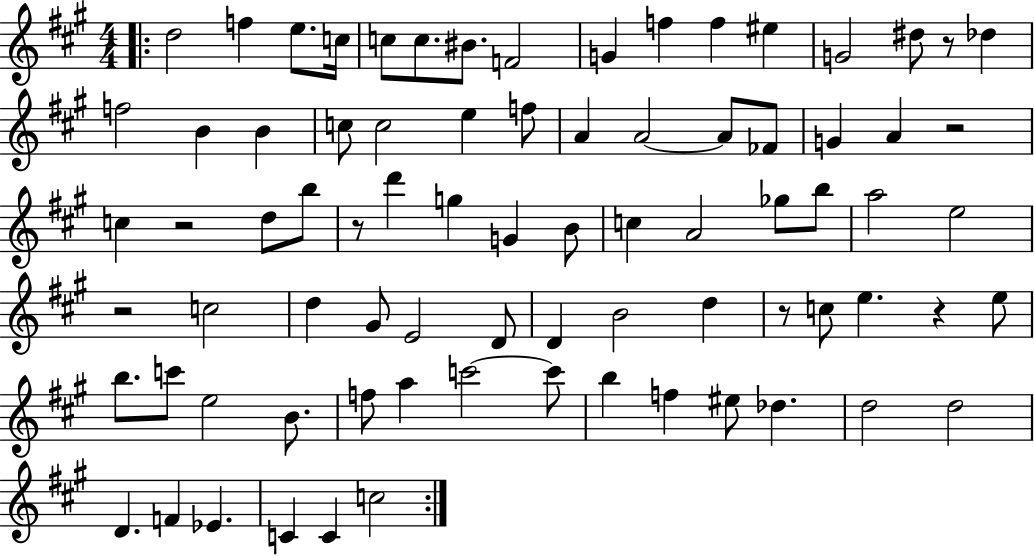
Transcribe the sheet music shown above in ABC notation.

X:1
T:
M:4/4
L:1/8
K:A
|: d4 =f2 e3/2 =c/2 | =c =c3/2 ^B3/2 =F4 | =G2 =f2 =f2 ^e2 | =G4 ^d z _d2 |
=f4 B2 B2 | =c =c4 e2 =f | A2 A4- A _F | =G2 A2 z4 |
=c2 z4 d b | z d'2 =g2 =G2 B | =c2 A4 _g b | a4 e4 |
z4 =c4 | d2 G E4 D | D2 B4 d2 | z =c e3 z2 e |
b3/2 =c' e4 B3/2 | =f a2 =c'4- =c' | b2 =f2 ^e _d3 | d4 d4 |
D3 =F2 _E3 | =C2 =C2 =c4 :|